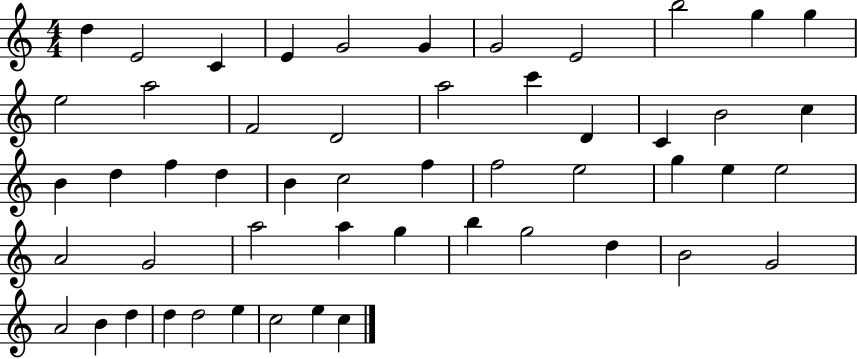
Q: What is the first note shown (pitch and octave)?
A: D5